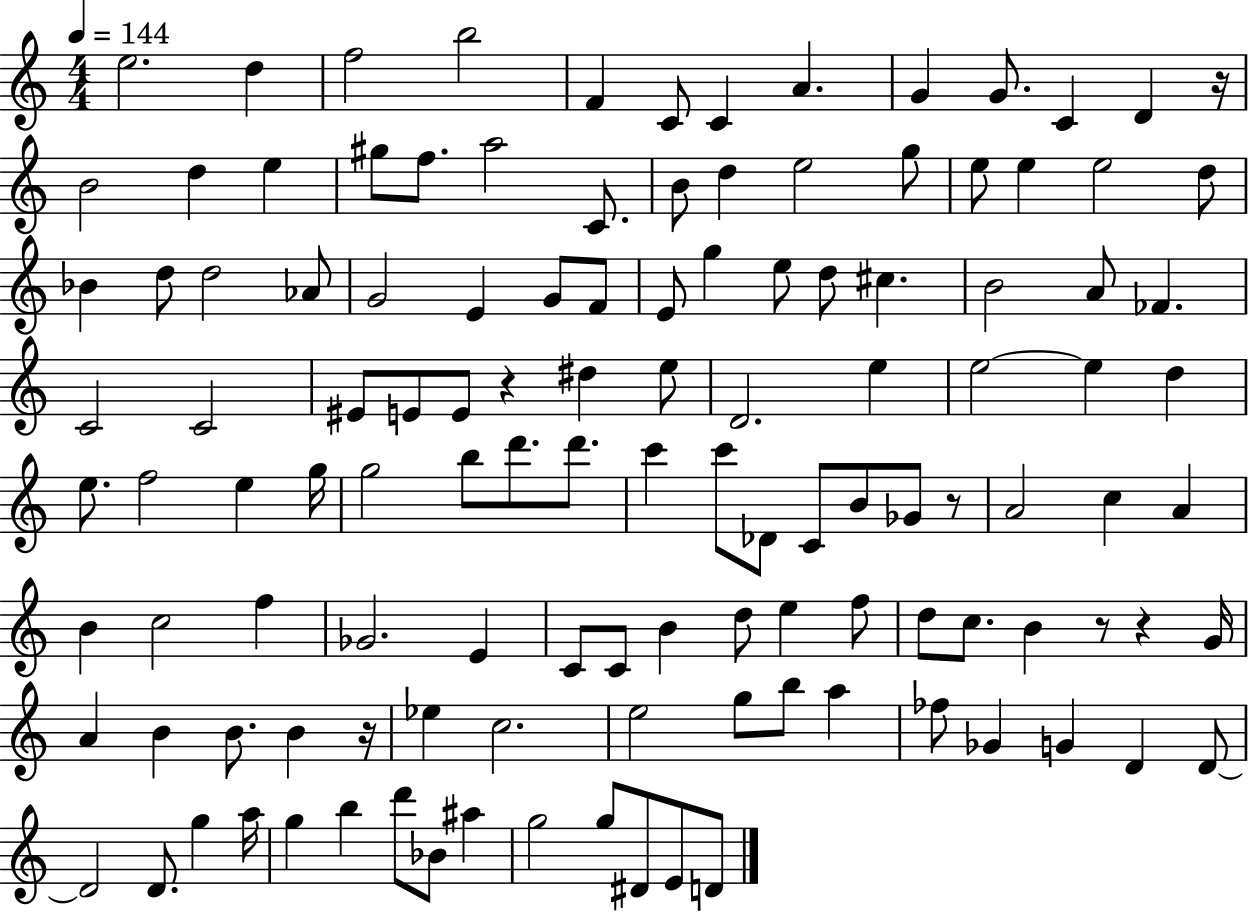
E5/h. D5/q F5/h B5/h F4/q C4/e C4/q A4/q. G4/q G4/e. C4/q D4/q R/s B4/h D5/q E5/q G#5/e F5/e. A5/h C4/e. B4/e D5/q E5/h G5/e E5/e E5/q E5/h D5/e Bb4/q D5/e D5/h Ab4/e G4/h E4/q G4/e F4/e E4/e G5/q E5/e D5/e C#5/q. B4/h A4/e Fb4/q. C4/h C4/h E#4/e E4/e E4/e R/q D#5/q E5/e D4/h. E5/q E5/h E5/q D5/q E5/e. F5/h E5/q G5/s G5/h B5/e D6/e. D6/e. C6/q C6/e Db4/e C4/e B4/e Gb4/e R/e A4/h C5/q A4/q B4/q C5/h F5/q Gb4/h. E4/q C4/e C4/e B4/q D5/e E5/q F5/e D5/e C5/e. B4/q R/e R/q G4/s A4/q B4/q B4/e. B4/q R/s Eb5/q C5/h. E5/h G5/e B5/e A5/q Fb5/e Gb4/q G4/q D4/q D4/e D4/h D4/e. G5/q A5/s G5/q B5/q D6/e Bb4/e A#5/q G5/h G5/e D#4/e E4/e D4/e